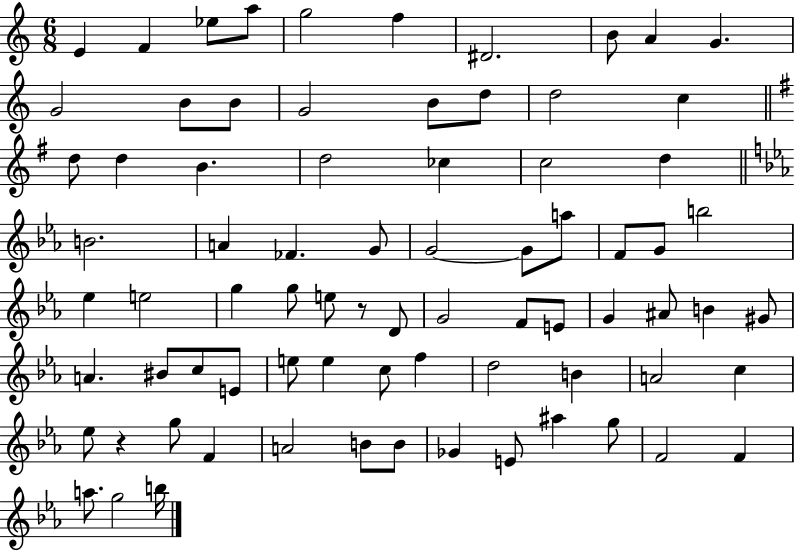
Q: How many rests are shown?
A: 2